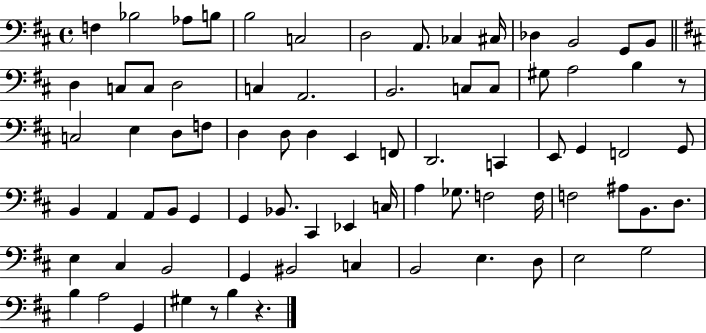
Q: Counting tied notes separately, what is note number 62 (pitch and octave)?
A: B2